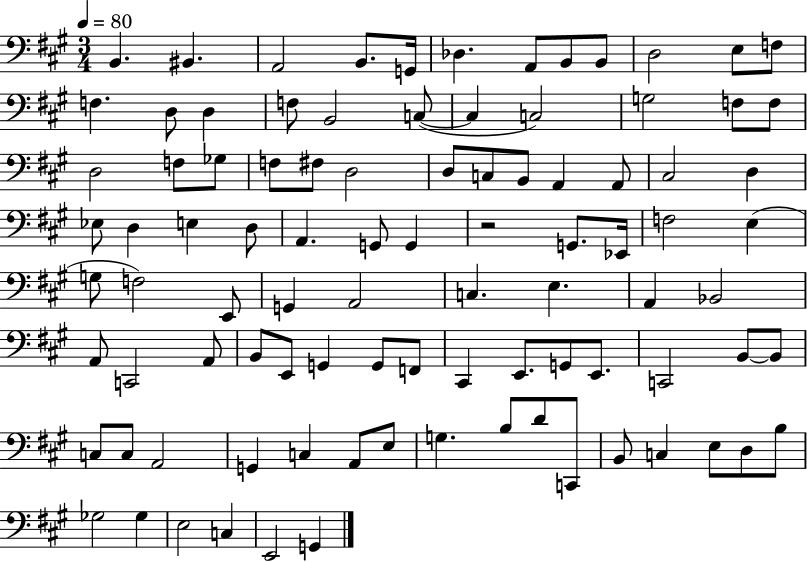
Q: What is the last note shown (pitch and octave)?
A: G2